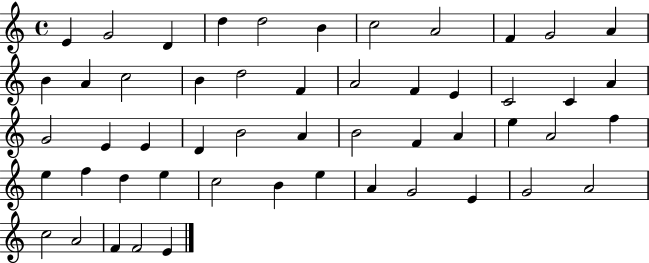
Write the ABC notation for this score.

X:1
T:
M:C
L:1/8
K:C
E2 G4 D2 | d2 d4 B2 | c4 A4 | F2 G4 A2 |
B2 A2 c4 | B2 d4 F2 | A4 F2 E2 | C4 C2 A2 |
G4 E2 E2 | D2 B4 A2 | B4 F2 A2 | e2 A4 f2 |
e2 f2 d2 e2 | c4 B2 e2 | A2 G4 E2 | G4 A4 |
c4 A4 | F2 F4 E2 |]